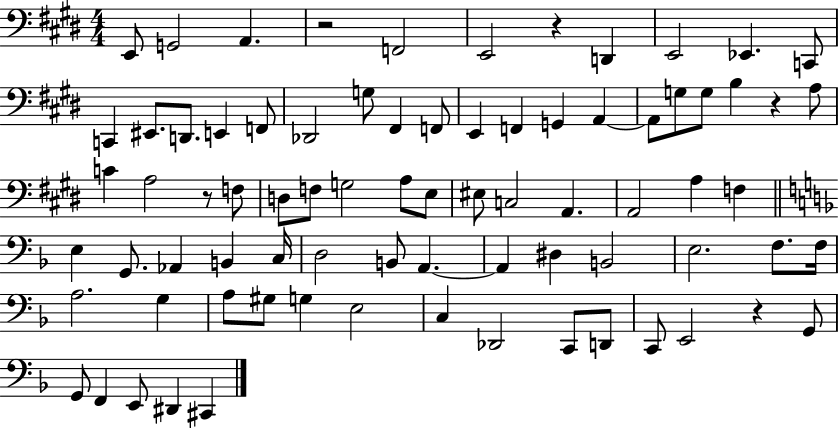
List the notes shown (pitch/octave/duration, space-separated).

E2/e G2/h A2/q. R/h F2/h E2/h R/q D2/q E2/h Eb2/q. C2/e C2/q E#2/e. D2/e. E2/q F2/e Db2/h G3/e F#2/q F2/e E2/q F2/q G2/q A2/q A2/e G3/e G3/e B3/q R/q A3/e C4/q A3/h R/e F3/e D3/e F3/e G3/h A3/e E3/e E#3/e C3/h A2/q. A2/h A3/q F3/q E3/q G2/e. Ab2/q B2/q C3/s D3/h B2/e A2/q. A2/q D#3/q B2/h E3/h. F3/e. F3/s A3/h. G3/q A3/e G#3/e G3/q E3/h C3/q Db2/h C2/e D2/e C2/e E2/h R/q G2/e G2/e F2/q E2/e D#2/q C#2/q